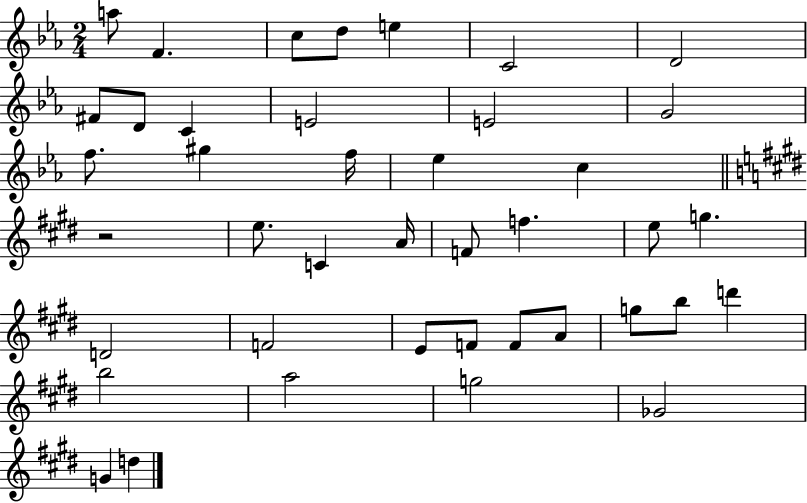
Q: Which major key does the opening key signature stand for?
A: Eb major